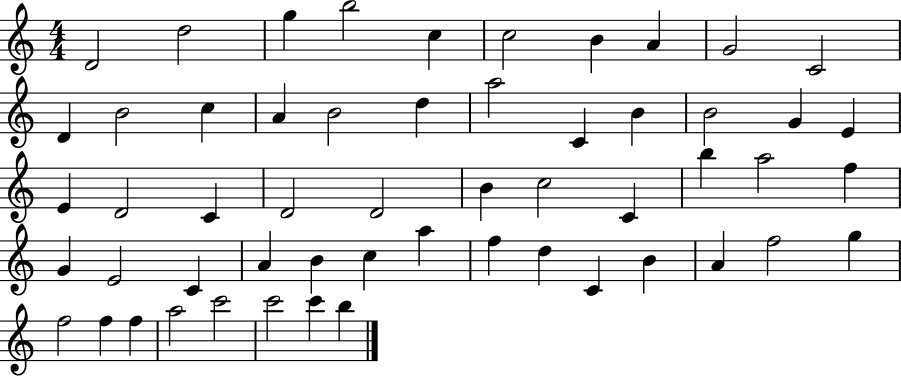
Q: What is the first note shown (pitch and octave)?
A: D4